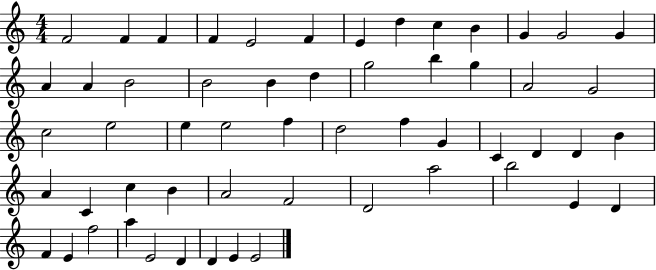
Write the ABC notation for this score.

X:1
T:
M:4/4
L:1/8
K:C
F4 F2 F2 | F2 E4 F2 | E2 d2 c2 B2 | G2 G4 G2 |
A2 A2 B4 | B4 B2 d2 | g4 b2 g2 | A4 G4 |
c4 e4 | e2 e4 f2 | d4 f2 G2 | C2 D2 D2 B2 |
A2 C2 c2 B2 | A4 F4 | D4 a4 | b4 E2 D2 |
F2 E2 f4 | a2 E4 D2 | D2 E2 E4 |]